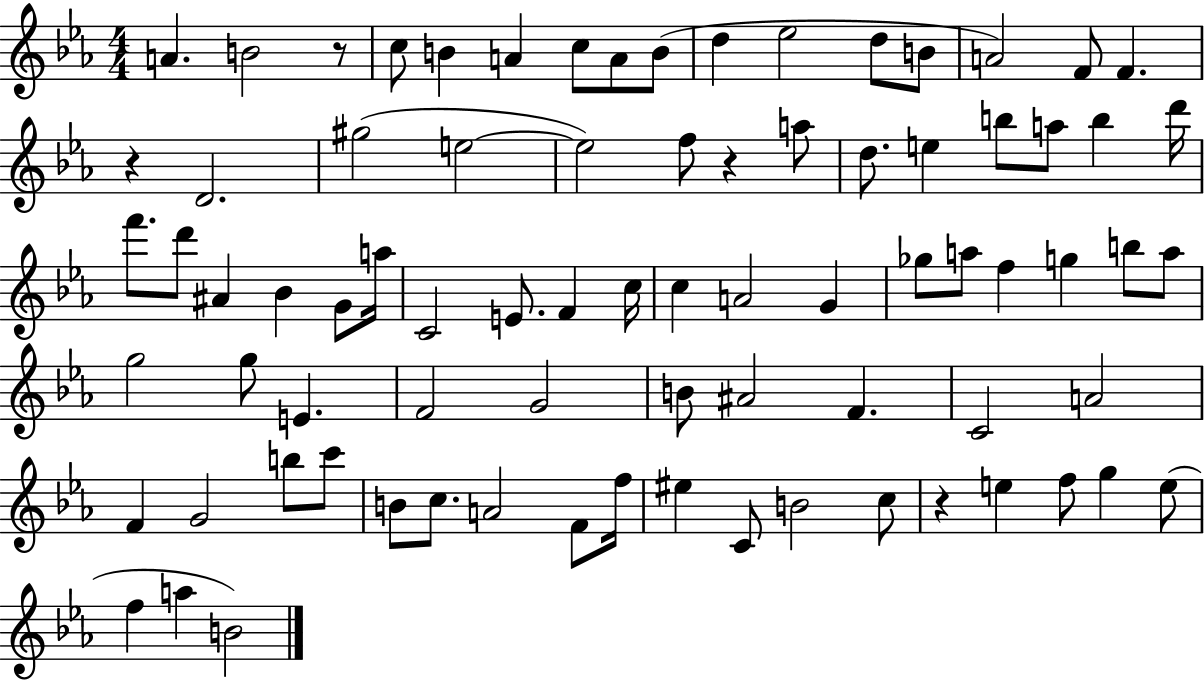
{
  \clef treble
  \numericTimeSignature
  \time 4/4
  \key ees \major
  a'4. b'2 r8 | c''8 b'4 a'4 c''8 a'8 b'8( | d''4 ees''2 d''8 b'8 | a'2) f'8 f'4. | \break r4 d'2. | gis''2( e''2~ | e''2) f''8 r4 a''8 | d''8. e''4 b''8 a''8 b''4 d'''16 | \break f'''8. d'''8 ais'4 bes'4 g'8 a''16 | c'2 e'8. f'4 c''16 | c''4 a'2 g'4 | ges''8 a''8 f''4 g''4 b''8 a''8 | \break g''2 g''8 e'4. | f'2 g'2 | b'8 ais'2 f'4. | c'2 a'2 | \break f'4 g'2 b''8 c'''8 | b'8 c''8. a'2 f'8 f''16 | eis''4 c'8 b'2 c''8 | r4 e''4 f''8 g''4 e''8( | \break f''4 a''4 b'2) | \bar "|."
}